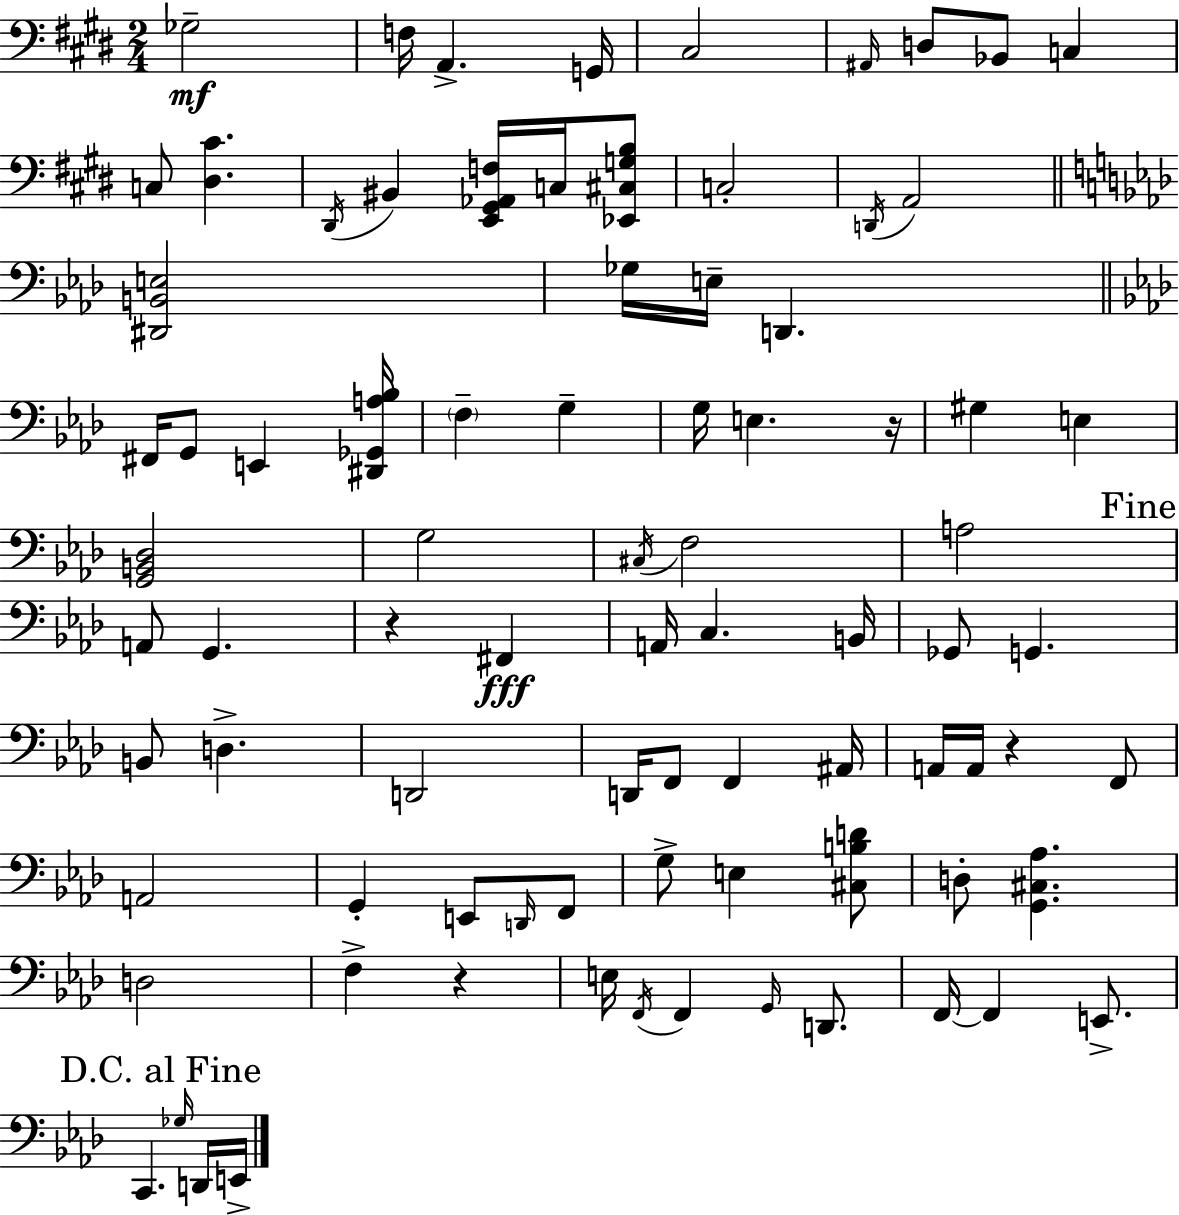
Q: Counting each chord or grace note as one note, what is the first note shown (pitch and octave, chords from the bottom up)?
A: Gb3